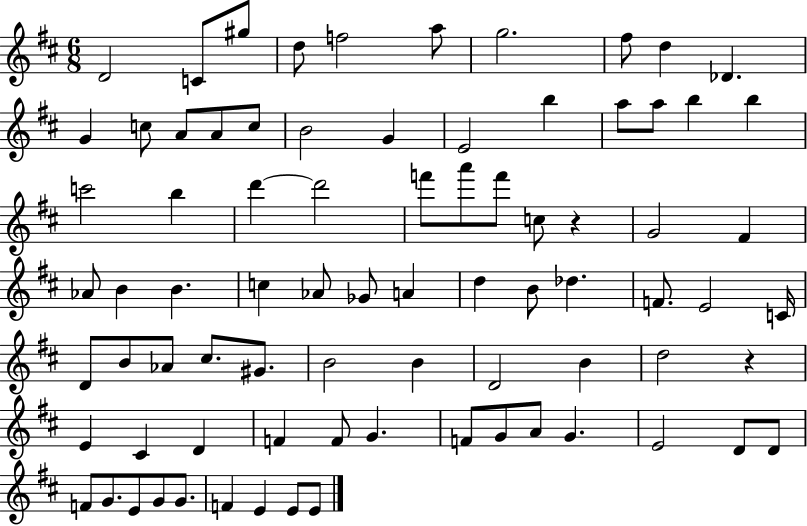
{
  \clef treble
  \numericTimeSignature
  \time 6/8
  \key d \major
  d'2 c'8 gis''8 | d''8 f''2 a''8 | g''2. | fis''8 d''4 des'4. | \break g'4 c''8 a'8 a'8 c''8 | b'2 g'4 | e'2 b''4 | a''8 a''8 b''4 b''4 | \break c'''2 b''4 | d'''4~ d'''2 | f'''8 a'''8 f'''8 c''8 r4 | g'2 fis'4 | \break aes'8 b'4 b'4. | c''4 aes'8 ges'8 a'4 | d''4 b'8 des''4. | f'8. e'2 c'16 | \break d'8 b'8 aes'8 cis''8. gis'8. | b'2 b'4 | d'2 b'4 | d''2 r4 | \break e'4 cis'4 d'4 | f'4 f'8 g'4. | f'8 g'8 a'8 g'4. | e'2 d'8 d'8 | \break f'8 g'8. e'8 g'8 g'8. | f'4 e'4 e'8 e'8 | \bar "|."
}